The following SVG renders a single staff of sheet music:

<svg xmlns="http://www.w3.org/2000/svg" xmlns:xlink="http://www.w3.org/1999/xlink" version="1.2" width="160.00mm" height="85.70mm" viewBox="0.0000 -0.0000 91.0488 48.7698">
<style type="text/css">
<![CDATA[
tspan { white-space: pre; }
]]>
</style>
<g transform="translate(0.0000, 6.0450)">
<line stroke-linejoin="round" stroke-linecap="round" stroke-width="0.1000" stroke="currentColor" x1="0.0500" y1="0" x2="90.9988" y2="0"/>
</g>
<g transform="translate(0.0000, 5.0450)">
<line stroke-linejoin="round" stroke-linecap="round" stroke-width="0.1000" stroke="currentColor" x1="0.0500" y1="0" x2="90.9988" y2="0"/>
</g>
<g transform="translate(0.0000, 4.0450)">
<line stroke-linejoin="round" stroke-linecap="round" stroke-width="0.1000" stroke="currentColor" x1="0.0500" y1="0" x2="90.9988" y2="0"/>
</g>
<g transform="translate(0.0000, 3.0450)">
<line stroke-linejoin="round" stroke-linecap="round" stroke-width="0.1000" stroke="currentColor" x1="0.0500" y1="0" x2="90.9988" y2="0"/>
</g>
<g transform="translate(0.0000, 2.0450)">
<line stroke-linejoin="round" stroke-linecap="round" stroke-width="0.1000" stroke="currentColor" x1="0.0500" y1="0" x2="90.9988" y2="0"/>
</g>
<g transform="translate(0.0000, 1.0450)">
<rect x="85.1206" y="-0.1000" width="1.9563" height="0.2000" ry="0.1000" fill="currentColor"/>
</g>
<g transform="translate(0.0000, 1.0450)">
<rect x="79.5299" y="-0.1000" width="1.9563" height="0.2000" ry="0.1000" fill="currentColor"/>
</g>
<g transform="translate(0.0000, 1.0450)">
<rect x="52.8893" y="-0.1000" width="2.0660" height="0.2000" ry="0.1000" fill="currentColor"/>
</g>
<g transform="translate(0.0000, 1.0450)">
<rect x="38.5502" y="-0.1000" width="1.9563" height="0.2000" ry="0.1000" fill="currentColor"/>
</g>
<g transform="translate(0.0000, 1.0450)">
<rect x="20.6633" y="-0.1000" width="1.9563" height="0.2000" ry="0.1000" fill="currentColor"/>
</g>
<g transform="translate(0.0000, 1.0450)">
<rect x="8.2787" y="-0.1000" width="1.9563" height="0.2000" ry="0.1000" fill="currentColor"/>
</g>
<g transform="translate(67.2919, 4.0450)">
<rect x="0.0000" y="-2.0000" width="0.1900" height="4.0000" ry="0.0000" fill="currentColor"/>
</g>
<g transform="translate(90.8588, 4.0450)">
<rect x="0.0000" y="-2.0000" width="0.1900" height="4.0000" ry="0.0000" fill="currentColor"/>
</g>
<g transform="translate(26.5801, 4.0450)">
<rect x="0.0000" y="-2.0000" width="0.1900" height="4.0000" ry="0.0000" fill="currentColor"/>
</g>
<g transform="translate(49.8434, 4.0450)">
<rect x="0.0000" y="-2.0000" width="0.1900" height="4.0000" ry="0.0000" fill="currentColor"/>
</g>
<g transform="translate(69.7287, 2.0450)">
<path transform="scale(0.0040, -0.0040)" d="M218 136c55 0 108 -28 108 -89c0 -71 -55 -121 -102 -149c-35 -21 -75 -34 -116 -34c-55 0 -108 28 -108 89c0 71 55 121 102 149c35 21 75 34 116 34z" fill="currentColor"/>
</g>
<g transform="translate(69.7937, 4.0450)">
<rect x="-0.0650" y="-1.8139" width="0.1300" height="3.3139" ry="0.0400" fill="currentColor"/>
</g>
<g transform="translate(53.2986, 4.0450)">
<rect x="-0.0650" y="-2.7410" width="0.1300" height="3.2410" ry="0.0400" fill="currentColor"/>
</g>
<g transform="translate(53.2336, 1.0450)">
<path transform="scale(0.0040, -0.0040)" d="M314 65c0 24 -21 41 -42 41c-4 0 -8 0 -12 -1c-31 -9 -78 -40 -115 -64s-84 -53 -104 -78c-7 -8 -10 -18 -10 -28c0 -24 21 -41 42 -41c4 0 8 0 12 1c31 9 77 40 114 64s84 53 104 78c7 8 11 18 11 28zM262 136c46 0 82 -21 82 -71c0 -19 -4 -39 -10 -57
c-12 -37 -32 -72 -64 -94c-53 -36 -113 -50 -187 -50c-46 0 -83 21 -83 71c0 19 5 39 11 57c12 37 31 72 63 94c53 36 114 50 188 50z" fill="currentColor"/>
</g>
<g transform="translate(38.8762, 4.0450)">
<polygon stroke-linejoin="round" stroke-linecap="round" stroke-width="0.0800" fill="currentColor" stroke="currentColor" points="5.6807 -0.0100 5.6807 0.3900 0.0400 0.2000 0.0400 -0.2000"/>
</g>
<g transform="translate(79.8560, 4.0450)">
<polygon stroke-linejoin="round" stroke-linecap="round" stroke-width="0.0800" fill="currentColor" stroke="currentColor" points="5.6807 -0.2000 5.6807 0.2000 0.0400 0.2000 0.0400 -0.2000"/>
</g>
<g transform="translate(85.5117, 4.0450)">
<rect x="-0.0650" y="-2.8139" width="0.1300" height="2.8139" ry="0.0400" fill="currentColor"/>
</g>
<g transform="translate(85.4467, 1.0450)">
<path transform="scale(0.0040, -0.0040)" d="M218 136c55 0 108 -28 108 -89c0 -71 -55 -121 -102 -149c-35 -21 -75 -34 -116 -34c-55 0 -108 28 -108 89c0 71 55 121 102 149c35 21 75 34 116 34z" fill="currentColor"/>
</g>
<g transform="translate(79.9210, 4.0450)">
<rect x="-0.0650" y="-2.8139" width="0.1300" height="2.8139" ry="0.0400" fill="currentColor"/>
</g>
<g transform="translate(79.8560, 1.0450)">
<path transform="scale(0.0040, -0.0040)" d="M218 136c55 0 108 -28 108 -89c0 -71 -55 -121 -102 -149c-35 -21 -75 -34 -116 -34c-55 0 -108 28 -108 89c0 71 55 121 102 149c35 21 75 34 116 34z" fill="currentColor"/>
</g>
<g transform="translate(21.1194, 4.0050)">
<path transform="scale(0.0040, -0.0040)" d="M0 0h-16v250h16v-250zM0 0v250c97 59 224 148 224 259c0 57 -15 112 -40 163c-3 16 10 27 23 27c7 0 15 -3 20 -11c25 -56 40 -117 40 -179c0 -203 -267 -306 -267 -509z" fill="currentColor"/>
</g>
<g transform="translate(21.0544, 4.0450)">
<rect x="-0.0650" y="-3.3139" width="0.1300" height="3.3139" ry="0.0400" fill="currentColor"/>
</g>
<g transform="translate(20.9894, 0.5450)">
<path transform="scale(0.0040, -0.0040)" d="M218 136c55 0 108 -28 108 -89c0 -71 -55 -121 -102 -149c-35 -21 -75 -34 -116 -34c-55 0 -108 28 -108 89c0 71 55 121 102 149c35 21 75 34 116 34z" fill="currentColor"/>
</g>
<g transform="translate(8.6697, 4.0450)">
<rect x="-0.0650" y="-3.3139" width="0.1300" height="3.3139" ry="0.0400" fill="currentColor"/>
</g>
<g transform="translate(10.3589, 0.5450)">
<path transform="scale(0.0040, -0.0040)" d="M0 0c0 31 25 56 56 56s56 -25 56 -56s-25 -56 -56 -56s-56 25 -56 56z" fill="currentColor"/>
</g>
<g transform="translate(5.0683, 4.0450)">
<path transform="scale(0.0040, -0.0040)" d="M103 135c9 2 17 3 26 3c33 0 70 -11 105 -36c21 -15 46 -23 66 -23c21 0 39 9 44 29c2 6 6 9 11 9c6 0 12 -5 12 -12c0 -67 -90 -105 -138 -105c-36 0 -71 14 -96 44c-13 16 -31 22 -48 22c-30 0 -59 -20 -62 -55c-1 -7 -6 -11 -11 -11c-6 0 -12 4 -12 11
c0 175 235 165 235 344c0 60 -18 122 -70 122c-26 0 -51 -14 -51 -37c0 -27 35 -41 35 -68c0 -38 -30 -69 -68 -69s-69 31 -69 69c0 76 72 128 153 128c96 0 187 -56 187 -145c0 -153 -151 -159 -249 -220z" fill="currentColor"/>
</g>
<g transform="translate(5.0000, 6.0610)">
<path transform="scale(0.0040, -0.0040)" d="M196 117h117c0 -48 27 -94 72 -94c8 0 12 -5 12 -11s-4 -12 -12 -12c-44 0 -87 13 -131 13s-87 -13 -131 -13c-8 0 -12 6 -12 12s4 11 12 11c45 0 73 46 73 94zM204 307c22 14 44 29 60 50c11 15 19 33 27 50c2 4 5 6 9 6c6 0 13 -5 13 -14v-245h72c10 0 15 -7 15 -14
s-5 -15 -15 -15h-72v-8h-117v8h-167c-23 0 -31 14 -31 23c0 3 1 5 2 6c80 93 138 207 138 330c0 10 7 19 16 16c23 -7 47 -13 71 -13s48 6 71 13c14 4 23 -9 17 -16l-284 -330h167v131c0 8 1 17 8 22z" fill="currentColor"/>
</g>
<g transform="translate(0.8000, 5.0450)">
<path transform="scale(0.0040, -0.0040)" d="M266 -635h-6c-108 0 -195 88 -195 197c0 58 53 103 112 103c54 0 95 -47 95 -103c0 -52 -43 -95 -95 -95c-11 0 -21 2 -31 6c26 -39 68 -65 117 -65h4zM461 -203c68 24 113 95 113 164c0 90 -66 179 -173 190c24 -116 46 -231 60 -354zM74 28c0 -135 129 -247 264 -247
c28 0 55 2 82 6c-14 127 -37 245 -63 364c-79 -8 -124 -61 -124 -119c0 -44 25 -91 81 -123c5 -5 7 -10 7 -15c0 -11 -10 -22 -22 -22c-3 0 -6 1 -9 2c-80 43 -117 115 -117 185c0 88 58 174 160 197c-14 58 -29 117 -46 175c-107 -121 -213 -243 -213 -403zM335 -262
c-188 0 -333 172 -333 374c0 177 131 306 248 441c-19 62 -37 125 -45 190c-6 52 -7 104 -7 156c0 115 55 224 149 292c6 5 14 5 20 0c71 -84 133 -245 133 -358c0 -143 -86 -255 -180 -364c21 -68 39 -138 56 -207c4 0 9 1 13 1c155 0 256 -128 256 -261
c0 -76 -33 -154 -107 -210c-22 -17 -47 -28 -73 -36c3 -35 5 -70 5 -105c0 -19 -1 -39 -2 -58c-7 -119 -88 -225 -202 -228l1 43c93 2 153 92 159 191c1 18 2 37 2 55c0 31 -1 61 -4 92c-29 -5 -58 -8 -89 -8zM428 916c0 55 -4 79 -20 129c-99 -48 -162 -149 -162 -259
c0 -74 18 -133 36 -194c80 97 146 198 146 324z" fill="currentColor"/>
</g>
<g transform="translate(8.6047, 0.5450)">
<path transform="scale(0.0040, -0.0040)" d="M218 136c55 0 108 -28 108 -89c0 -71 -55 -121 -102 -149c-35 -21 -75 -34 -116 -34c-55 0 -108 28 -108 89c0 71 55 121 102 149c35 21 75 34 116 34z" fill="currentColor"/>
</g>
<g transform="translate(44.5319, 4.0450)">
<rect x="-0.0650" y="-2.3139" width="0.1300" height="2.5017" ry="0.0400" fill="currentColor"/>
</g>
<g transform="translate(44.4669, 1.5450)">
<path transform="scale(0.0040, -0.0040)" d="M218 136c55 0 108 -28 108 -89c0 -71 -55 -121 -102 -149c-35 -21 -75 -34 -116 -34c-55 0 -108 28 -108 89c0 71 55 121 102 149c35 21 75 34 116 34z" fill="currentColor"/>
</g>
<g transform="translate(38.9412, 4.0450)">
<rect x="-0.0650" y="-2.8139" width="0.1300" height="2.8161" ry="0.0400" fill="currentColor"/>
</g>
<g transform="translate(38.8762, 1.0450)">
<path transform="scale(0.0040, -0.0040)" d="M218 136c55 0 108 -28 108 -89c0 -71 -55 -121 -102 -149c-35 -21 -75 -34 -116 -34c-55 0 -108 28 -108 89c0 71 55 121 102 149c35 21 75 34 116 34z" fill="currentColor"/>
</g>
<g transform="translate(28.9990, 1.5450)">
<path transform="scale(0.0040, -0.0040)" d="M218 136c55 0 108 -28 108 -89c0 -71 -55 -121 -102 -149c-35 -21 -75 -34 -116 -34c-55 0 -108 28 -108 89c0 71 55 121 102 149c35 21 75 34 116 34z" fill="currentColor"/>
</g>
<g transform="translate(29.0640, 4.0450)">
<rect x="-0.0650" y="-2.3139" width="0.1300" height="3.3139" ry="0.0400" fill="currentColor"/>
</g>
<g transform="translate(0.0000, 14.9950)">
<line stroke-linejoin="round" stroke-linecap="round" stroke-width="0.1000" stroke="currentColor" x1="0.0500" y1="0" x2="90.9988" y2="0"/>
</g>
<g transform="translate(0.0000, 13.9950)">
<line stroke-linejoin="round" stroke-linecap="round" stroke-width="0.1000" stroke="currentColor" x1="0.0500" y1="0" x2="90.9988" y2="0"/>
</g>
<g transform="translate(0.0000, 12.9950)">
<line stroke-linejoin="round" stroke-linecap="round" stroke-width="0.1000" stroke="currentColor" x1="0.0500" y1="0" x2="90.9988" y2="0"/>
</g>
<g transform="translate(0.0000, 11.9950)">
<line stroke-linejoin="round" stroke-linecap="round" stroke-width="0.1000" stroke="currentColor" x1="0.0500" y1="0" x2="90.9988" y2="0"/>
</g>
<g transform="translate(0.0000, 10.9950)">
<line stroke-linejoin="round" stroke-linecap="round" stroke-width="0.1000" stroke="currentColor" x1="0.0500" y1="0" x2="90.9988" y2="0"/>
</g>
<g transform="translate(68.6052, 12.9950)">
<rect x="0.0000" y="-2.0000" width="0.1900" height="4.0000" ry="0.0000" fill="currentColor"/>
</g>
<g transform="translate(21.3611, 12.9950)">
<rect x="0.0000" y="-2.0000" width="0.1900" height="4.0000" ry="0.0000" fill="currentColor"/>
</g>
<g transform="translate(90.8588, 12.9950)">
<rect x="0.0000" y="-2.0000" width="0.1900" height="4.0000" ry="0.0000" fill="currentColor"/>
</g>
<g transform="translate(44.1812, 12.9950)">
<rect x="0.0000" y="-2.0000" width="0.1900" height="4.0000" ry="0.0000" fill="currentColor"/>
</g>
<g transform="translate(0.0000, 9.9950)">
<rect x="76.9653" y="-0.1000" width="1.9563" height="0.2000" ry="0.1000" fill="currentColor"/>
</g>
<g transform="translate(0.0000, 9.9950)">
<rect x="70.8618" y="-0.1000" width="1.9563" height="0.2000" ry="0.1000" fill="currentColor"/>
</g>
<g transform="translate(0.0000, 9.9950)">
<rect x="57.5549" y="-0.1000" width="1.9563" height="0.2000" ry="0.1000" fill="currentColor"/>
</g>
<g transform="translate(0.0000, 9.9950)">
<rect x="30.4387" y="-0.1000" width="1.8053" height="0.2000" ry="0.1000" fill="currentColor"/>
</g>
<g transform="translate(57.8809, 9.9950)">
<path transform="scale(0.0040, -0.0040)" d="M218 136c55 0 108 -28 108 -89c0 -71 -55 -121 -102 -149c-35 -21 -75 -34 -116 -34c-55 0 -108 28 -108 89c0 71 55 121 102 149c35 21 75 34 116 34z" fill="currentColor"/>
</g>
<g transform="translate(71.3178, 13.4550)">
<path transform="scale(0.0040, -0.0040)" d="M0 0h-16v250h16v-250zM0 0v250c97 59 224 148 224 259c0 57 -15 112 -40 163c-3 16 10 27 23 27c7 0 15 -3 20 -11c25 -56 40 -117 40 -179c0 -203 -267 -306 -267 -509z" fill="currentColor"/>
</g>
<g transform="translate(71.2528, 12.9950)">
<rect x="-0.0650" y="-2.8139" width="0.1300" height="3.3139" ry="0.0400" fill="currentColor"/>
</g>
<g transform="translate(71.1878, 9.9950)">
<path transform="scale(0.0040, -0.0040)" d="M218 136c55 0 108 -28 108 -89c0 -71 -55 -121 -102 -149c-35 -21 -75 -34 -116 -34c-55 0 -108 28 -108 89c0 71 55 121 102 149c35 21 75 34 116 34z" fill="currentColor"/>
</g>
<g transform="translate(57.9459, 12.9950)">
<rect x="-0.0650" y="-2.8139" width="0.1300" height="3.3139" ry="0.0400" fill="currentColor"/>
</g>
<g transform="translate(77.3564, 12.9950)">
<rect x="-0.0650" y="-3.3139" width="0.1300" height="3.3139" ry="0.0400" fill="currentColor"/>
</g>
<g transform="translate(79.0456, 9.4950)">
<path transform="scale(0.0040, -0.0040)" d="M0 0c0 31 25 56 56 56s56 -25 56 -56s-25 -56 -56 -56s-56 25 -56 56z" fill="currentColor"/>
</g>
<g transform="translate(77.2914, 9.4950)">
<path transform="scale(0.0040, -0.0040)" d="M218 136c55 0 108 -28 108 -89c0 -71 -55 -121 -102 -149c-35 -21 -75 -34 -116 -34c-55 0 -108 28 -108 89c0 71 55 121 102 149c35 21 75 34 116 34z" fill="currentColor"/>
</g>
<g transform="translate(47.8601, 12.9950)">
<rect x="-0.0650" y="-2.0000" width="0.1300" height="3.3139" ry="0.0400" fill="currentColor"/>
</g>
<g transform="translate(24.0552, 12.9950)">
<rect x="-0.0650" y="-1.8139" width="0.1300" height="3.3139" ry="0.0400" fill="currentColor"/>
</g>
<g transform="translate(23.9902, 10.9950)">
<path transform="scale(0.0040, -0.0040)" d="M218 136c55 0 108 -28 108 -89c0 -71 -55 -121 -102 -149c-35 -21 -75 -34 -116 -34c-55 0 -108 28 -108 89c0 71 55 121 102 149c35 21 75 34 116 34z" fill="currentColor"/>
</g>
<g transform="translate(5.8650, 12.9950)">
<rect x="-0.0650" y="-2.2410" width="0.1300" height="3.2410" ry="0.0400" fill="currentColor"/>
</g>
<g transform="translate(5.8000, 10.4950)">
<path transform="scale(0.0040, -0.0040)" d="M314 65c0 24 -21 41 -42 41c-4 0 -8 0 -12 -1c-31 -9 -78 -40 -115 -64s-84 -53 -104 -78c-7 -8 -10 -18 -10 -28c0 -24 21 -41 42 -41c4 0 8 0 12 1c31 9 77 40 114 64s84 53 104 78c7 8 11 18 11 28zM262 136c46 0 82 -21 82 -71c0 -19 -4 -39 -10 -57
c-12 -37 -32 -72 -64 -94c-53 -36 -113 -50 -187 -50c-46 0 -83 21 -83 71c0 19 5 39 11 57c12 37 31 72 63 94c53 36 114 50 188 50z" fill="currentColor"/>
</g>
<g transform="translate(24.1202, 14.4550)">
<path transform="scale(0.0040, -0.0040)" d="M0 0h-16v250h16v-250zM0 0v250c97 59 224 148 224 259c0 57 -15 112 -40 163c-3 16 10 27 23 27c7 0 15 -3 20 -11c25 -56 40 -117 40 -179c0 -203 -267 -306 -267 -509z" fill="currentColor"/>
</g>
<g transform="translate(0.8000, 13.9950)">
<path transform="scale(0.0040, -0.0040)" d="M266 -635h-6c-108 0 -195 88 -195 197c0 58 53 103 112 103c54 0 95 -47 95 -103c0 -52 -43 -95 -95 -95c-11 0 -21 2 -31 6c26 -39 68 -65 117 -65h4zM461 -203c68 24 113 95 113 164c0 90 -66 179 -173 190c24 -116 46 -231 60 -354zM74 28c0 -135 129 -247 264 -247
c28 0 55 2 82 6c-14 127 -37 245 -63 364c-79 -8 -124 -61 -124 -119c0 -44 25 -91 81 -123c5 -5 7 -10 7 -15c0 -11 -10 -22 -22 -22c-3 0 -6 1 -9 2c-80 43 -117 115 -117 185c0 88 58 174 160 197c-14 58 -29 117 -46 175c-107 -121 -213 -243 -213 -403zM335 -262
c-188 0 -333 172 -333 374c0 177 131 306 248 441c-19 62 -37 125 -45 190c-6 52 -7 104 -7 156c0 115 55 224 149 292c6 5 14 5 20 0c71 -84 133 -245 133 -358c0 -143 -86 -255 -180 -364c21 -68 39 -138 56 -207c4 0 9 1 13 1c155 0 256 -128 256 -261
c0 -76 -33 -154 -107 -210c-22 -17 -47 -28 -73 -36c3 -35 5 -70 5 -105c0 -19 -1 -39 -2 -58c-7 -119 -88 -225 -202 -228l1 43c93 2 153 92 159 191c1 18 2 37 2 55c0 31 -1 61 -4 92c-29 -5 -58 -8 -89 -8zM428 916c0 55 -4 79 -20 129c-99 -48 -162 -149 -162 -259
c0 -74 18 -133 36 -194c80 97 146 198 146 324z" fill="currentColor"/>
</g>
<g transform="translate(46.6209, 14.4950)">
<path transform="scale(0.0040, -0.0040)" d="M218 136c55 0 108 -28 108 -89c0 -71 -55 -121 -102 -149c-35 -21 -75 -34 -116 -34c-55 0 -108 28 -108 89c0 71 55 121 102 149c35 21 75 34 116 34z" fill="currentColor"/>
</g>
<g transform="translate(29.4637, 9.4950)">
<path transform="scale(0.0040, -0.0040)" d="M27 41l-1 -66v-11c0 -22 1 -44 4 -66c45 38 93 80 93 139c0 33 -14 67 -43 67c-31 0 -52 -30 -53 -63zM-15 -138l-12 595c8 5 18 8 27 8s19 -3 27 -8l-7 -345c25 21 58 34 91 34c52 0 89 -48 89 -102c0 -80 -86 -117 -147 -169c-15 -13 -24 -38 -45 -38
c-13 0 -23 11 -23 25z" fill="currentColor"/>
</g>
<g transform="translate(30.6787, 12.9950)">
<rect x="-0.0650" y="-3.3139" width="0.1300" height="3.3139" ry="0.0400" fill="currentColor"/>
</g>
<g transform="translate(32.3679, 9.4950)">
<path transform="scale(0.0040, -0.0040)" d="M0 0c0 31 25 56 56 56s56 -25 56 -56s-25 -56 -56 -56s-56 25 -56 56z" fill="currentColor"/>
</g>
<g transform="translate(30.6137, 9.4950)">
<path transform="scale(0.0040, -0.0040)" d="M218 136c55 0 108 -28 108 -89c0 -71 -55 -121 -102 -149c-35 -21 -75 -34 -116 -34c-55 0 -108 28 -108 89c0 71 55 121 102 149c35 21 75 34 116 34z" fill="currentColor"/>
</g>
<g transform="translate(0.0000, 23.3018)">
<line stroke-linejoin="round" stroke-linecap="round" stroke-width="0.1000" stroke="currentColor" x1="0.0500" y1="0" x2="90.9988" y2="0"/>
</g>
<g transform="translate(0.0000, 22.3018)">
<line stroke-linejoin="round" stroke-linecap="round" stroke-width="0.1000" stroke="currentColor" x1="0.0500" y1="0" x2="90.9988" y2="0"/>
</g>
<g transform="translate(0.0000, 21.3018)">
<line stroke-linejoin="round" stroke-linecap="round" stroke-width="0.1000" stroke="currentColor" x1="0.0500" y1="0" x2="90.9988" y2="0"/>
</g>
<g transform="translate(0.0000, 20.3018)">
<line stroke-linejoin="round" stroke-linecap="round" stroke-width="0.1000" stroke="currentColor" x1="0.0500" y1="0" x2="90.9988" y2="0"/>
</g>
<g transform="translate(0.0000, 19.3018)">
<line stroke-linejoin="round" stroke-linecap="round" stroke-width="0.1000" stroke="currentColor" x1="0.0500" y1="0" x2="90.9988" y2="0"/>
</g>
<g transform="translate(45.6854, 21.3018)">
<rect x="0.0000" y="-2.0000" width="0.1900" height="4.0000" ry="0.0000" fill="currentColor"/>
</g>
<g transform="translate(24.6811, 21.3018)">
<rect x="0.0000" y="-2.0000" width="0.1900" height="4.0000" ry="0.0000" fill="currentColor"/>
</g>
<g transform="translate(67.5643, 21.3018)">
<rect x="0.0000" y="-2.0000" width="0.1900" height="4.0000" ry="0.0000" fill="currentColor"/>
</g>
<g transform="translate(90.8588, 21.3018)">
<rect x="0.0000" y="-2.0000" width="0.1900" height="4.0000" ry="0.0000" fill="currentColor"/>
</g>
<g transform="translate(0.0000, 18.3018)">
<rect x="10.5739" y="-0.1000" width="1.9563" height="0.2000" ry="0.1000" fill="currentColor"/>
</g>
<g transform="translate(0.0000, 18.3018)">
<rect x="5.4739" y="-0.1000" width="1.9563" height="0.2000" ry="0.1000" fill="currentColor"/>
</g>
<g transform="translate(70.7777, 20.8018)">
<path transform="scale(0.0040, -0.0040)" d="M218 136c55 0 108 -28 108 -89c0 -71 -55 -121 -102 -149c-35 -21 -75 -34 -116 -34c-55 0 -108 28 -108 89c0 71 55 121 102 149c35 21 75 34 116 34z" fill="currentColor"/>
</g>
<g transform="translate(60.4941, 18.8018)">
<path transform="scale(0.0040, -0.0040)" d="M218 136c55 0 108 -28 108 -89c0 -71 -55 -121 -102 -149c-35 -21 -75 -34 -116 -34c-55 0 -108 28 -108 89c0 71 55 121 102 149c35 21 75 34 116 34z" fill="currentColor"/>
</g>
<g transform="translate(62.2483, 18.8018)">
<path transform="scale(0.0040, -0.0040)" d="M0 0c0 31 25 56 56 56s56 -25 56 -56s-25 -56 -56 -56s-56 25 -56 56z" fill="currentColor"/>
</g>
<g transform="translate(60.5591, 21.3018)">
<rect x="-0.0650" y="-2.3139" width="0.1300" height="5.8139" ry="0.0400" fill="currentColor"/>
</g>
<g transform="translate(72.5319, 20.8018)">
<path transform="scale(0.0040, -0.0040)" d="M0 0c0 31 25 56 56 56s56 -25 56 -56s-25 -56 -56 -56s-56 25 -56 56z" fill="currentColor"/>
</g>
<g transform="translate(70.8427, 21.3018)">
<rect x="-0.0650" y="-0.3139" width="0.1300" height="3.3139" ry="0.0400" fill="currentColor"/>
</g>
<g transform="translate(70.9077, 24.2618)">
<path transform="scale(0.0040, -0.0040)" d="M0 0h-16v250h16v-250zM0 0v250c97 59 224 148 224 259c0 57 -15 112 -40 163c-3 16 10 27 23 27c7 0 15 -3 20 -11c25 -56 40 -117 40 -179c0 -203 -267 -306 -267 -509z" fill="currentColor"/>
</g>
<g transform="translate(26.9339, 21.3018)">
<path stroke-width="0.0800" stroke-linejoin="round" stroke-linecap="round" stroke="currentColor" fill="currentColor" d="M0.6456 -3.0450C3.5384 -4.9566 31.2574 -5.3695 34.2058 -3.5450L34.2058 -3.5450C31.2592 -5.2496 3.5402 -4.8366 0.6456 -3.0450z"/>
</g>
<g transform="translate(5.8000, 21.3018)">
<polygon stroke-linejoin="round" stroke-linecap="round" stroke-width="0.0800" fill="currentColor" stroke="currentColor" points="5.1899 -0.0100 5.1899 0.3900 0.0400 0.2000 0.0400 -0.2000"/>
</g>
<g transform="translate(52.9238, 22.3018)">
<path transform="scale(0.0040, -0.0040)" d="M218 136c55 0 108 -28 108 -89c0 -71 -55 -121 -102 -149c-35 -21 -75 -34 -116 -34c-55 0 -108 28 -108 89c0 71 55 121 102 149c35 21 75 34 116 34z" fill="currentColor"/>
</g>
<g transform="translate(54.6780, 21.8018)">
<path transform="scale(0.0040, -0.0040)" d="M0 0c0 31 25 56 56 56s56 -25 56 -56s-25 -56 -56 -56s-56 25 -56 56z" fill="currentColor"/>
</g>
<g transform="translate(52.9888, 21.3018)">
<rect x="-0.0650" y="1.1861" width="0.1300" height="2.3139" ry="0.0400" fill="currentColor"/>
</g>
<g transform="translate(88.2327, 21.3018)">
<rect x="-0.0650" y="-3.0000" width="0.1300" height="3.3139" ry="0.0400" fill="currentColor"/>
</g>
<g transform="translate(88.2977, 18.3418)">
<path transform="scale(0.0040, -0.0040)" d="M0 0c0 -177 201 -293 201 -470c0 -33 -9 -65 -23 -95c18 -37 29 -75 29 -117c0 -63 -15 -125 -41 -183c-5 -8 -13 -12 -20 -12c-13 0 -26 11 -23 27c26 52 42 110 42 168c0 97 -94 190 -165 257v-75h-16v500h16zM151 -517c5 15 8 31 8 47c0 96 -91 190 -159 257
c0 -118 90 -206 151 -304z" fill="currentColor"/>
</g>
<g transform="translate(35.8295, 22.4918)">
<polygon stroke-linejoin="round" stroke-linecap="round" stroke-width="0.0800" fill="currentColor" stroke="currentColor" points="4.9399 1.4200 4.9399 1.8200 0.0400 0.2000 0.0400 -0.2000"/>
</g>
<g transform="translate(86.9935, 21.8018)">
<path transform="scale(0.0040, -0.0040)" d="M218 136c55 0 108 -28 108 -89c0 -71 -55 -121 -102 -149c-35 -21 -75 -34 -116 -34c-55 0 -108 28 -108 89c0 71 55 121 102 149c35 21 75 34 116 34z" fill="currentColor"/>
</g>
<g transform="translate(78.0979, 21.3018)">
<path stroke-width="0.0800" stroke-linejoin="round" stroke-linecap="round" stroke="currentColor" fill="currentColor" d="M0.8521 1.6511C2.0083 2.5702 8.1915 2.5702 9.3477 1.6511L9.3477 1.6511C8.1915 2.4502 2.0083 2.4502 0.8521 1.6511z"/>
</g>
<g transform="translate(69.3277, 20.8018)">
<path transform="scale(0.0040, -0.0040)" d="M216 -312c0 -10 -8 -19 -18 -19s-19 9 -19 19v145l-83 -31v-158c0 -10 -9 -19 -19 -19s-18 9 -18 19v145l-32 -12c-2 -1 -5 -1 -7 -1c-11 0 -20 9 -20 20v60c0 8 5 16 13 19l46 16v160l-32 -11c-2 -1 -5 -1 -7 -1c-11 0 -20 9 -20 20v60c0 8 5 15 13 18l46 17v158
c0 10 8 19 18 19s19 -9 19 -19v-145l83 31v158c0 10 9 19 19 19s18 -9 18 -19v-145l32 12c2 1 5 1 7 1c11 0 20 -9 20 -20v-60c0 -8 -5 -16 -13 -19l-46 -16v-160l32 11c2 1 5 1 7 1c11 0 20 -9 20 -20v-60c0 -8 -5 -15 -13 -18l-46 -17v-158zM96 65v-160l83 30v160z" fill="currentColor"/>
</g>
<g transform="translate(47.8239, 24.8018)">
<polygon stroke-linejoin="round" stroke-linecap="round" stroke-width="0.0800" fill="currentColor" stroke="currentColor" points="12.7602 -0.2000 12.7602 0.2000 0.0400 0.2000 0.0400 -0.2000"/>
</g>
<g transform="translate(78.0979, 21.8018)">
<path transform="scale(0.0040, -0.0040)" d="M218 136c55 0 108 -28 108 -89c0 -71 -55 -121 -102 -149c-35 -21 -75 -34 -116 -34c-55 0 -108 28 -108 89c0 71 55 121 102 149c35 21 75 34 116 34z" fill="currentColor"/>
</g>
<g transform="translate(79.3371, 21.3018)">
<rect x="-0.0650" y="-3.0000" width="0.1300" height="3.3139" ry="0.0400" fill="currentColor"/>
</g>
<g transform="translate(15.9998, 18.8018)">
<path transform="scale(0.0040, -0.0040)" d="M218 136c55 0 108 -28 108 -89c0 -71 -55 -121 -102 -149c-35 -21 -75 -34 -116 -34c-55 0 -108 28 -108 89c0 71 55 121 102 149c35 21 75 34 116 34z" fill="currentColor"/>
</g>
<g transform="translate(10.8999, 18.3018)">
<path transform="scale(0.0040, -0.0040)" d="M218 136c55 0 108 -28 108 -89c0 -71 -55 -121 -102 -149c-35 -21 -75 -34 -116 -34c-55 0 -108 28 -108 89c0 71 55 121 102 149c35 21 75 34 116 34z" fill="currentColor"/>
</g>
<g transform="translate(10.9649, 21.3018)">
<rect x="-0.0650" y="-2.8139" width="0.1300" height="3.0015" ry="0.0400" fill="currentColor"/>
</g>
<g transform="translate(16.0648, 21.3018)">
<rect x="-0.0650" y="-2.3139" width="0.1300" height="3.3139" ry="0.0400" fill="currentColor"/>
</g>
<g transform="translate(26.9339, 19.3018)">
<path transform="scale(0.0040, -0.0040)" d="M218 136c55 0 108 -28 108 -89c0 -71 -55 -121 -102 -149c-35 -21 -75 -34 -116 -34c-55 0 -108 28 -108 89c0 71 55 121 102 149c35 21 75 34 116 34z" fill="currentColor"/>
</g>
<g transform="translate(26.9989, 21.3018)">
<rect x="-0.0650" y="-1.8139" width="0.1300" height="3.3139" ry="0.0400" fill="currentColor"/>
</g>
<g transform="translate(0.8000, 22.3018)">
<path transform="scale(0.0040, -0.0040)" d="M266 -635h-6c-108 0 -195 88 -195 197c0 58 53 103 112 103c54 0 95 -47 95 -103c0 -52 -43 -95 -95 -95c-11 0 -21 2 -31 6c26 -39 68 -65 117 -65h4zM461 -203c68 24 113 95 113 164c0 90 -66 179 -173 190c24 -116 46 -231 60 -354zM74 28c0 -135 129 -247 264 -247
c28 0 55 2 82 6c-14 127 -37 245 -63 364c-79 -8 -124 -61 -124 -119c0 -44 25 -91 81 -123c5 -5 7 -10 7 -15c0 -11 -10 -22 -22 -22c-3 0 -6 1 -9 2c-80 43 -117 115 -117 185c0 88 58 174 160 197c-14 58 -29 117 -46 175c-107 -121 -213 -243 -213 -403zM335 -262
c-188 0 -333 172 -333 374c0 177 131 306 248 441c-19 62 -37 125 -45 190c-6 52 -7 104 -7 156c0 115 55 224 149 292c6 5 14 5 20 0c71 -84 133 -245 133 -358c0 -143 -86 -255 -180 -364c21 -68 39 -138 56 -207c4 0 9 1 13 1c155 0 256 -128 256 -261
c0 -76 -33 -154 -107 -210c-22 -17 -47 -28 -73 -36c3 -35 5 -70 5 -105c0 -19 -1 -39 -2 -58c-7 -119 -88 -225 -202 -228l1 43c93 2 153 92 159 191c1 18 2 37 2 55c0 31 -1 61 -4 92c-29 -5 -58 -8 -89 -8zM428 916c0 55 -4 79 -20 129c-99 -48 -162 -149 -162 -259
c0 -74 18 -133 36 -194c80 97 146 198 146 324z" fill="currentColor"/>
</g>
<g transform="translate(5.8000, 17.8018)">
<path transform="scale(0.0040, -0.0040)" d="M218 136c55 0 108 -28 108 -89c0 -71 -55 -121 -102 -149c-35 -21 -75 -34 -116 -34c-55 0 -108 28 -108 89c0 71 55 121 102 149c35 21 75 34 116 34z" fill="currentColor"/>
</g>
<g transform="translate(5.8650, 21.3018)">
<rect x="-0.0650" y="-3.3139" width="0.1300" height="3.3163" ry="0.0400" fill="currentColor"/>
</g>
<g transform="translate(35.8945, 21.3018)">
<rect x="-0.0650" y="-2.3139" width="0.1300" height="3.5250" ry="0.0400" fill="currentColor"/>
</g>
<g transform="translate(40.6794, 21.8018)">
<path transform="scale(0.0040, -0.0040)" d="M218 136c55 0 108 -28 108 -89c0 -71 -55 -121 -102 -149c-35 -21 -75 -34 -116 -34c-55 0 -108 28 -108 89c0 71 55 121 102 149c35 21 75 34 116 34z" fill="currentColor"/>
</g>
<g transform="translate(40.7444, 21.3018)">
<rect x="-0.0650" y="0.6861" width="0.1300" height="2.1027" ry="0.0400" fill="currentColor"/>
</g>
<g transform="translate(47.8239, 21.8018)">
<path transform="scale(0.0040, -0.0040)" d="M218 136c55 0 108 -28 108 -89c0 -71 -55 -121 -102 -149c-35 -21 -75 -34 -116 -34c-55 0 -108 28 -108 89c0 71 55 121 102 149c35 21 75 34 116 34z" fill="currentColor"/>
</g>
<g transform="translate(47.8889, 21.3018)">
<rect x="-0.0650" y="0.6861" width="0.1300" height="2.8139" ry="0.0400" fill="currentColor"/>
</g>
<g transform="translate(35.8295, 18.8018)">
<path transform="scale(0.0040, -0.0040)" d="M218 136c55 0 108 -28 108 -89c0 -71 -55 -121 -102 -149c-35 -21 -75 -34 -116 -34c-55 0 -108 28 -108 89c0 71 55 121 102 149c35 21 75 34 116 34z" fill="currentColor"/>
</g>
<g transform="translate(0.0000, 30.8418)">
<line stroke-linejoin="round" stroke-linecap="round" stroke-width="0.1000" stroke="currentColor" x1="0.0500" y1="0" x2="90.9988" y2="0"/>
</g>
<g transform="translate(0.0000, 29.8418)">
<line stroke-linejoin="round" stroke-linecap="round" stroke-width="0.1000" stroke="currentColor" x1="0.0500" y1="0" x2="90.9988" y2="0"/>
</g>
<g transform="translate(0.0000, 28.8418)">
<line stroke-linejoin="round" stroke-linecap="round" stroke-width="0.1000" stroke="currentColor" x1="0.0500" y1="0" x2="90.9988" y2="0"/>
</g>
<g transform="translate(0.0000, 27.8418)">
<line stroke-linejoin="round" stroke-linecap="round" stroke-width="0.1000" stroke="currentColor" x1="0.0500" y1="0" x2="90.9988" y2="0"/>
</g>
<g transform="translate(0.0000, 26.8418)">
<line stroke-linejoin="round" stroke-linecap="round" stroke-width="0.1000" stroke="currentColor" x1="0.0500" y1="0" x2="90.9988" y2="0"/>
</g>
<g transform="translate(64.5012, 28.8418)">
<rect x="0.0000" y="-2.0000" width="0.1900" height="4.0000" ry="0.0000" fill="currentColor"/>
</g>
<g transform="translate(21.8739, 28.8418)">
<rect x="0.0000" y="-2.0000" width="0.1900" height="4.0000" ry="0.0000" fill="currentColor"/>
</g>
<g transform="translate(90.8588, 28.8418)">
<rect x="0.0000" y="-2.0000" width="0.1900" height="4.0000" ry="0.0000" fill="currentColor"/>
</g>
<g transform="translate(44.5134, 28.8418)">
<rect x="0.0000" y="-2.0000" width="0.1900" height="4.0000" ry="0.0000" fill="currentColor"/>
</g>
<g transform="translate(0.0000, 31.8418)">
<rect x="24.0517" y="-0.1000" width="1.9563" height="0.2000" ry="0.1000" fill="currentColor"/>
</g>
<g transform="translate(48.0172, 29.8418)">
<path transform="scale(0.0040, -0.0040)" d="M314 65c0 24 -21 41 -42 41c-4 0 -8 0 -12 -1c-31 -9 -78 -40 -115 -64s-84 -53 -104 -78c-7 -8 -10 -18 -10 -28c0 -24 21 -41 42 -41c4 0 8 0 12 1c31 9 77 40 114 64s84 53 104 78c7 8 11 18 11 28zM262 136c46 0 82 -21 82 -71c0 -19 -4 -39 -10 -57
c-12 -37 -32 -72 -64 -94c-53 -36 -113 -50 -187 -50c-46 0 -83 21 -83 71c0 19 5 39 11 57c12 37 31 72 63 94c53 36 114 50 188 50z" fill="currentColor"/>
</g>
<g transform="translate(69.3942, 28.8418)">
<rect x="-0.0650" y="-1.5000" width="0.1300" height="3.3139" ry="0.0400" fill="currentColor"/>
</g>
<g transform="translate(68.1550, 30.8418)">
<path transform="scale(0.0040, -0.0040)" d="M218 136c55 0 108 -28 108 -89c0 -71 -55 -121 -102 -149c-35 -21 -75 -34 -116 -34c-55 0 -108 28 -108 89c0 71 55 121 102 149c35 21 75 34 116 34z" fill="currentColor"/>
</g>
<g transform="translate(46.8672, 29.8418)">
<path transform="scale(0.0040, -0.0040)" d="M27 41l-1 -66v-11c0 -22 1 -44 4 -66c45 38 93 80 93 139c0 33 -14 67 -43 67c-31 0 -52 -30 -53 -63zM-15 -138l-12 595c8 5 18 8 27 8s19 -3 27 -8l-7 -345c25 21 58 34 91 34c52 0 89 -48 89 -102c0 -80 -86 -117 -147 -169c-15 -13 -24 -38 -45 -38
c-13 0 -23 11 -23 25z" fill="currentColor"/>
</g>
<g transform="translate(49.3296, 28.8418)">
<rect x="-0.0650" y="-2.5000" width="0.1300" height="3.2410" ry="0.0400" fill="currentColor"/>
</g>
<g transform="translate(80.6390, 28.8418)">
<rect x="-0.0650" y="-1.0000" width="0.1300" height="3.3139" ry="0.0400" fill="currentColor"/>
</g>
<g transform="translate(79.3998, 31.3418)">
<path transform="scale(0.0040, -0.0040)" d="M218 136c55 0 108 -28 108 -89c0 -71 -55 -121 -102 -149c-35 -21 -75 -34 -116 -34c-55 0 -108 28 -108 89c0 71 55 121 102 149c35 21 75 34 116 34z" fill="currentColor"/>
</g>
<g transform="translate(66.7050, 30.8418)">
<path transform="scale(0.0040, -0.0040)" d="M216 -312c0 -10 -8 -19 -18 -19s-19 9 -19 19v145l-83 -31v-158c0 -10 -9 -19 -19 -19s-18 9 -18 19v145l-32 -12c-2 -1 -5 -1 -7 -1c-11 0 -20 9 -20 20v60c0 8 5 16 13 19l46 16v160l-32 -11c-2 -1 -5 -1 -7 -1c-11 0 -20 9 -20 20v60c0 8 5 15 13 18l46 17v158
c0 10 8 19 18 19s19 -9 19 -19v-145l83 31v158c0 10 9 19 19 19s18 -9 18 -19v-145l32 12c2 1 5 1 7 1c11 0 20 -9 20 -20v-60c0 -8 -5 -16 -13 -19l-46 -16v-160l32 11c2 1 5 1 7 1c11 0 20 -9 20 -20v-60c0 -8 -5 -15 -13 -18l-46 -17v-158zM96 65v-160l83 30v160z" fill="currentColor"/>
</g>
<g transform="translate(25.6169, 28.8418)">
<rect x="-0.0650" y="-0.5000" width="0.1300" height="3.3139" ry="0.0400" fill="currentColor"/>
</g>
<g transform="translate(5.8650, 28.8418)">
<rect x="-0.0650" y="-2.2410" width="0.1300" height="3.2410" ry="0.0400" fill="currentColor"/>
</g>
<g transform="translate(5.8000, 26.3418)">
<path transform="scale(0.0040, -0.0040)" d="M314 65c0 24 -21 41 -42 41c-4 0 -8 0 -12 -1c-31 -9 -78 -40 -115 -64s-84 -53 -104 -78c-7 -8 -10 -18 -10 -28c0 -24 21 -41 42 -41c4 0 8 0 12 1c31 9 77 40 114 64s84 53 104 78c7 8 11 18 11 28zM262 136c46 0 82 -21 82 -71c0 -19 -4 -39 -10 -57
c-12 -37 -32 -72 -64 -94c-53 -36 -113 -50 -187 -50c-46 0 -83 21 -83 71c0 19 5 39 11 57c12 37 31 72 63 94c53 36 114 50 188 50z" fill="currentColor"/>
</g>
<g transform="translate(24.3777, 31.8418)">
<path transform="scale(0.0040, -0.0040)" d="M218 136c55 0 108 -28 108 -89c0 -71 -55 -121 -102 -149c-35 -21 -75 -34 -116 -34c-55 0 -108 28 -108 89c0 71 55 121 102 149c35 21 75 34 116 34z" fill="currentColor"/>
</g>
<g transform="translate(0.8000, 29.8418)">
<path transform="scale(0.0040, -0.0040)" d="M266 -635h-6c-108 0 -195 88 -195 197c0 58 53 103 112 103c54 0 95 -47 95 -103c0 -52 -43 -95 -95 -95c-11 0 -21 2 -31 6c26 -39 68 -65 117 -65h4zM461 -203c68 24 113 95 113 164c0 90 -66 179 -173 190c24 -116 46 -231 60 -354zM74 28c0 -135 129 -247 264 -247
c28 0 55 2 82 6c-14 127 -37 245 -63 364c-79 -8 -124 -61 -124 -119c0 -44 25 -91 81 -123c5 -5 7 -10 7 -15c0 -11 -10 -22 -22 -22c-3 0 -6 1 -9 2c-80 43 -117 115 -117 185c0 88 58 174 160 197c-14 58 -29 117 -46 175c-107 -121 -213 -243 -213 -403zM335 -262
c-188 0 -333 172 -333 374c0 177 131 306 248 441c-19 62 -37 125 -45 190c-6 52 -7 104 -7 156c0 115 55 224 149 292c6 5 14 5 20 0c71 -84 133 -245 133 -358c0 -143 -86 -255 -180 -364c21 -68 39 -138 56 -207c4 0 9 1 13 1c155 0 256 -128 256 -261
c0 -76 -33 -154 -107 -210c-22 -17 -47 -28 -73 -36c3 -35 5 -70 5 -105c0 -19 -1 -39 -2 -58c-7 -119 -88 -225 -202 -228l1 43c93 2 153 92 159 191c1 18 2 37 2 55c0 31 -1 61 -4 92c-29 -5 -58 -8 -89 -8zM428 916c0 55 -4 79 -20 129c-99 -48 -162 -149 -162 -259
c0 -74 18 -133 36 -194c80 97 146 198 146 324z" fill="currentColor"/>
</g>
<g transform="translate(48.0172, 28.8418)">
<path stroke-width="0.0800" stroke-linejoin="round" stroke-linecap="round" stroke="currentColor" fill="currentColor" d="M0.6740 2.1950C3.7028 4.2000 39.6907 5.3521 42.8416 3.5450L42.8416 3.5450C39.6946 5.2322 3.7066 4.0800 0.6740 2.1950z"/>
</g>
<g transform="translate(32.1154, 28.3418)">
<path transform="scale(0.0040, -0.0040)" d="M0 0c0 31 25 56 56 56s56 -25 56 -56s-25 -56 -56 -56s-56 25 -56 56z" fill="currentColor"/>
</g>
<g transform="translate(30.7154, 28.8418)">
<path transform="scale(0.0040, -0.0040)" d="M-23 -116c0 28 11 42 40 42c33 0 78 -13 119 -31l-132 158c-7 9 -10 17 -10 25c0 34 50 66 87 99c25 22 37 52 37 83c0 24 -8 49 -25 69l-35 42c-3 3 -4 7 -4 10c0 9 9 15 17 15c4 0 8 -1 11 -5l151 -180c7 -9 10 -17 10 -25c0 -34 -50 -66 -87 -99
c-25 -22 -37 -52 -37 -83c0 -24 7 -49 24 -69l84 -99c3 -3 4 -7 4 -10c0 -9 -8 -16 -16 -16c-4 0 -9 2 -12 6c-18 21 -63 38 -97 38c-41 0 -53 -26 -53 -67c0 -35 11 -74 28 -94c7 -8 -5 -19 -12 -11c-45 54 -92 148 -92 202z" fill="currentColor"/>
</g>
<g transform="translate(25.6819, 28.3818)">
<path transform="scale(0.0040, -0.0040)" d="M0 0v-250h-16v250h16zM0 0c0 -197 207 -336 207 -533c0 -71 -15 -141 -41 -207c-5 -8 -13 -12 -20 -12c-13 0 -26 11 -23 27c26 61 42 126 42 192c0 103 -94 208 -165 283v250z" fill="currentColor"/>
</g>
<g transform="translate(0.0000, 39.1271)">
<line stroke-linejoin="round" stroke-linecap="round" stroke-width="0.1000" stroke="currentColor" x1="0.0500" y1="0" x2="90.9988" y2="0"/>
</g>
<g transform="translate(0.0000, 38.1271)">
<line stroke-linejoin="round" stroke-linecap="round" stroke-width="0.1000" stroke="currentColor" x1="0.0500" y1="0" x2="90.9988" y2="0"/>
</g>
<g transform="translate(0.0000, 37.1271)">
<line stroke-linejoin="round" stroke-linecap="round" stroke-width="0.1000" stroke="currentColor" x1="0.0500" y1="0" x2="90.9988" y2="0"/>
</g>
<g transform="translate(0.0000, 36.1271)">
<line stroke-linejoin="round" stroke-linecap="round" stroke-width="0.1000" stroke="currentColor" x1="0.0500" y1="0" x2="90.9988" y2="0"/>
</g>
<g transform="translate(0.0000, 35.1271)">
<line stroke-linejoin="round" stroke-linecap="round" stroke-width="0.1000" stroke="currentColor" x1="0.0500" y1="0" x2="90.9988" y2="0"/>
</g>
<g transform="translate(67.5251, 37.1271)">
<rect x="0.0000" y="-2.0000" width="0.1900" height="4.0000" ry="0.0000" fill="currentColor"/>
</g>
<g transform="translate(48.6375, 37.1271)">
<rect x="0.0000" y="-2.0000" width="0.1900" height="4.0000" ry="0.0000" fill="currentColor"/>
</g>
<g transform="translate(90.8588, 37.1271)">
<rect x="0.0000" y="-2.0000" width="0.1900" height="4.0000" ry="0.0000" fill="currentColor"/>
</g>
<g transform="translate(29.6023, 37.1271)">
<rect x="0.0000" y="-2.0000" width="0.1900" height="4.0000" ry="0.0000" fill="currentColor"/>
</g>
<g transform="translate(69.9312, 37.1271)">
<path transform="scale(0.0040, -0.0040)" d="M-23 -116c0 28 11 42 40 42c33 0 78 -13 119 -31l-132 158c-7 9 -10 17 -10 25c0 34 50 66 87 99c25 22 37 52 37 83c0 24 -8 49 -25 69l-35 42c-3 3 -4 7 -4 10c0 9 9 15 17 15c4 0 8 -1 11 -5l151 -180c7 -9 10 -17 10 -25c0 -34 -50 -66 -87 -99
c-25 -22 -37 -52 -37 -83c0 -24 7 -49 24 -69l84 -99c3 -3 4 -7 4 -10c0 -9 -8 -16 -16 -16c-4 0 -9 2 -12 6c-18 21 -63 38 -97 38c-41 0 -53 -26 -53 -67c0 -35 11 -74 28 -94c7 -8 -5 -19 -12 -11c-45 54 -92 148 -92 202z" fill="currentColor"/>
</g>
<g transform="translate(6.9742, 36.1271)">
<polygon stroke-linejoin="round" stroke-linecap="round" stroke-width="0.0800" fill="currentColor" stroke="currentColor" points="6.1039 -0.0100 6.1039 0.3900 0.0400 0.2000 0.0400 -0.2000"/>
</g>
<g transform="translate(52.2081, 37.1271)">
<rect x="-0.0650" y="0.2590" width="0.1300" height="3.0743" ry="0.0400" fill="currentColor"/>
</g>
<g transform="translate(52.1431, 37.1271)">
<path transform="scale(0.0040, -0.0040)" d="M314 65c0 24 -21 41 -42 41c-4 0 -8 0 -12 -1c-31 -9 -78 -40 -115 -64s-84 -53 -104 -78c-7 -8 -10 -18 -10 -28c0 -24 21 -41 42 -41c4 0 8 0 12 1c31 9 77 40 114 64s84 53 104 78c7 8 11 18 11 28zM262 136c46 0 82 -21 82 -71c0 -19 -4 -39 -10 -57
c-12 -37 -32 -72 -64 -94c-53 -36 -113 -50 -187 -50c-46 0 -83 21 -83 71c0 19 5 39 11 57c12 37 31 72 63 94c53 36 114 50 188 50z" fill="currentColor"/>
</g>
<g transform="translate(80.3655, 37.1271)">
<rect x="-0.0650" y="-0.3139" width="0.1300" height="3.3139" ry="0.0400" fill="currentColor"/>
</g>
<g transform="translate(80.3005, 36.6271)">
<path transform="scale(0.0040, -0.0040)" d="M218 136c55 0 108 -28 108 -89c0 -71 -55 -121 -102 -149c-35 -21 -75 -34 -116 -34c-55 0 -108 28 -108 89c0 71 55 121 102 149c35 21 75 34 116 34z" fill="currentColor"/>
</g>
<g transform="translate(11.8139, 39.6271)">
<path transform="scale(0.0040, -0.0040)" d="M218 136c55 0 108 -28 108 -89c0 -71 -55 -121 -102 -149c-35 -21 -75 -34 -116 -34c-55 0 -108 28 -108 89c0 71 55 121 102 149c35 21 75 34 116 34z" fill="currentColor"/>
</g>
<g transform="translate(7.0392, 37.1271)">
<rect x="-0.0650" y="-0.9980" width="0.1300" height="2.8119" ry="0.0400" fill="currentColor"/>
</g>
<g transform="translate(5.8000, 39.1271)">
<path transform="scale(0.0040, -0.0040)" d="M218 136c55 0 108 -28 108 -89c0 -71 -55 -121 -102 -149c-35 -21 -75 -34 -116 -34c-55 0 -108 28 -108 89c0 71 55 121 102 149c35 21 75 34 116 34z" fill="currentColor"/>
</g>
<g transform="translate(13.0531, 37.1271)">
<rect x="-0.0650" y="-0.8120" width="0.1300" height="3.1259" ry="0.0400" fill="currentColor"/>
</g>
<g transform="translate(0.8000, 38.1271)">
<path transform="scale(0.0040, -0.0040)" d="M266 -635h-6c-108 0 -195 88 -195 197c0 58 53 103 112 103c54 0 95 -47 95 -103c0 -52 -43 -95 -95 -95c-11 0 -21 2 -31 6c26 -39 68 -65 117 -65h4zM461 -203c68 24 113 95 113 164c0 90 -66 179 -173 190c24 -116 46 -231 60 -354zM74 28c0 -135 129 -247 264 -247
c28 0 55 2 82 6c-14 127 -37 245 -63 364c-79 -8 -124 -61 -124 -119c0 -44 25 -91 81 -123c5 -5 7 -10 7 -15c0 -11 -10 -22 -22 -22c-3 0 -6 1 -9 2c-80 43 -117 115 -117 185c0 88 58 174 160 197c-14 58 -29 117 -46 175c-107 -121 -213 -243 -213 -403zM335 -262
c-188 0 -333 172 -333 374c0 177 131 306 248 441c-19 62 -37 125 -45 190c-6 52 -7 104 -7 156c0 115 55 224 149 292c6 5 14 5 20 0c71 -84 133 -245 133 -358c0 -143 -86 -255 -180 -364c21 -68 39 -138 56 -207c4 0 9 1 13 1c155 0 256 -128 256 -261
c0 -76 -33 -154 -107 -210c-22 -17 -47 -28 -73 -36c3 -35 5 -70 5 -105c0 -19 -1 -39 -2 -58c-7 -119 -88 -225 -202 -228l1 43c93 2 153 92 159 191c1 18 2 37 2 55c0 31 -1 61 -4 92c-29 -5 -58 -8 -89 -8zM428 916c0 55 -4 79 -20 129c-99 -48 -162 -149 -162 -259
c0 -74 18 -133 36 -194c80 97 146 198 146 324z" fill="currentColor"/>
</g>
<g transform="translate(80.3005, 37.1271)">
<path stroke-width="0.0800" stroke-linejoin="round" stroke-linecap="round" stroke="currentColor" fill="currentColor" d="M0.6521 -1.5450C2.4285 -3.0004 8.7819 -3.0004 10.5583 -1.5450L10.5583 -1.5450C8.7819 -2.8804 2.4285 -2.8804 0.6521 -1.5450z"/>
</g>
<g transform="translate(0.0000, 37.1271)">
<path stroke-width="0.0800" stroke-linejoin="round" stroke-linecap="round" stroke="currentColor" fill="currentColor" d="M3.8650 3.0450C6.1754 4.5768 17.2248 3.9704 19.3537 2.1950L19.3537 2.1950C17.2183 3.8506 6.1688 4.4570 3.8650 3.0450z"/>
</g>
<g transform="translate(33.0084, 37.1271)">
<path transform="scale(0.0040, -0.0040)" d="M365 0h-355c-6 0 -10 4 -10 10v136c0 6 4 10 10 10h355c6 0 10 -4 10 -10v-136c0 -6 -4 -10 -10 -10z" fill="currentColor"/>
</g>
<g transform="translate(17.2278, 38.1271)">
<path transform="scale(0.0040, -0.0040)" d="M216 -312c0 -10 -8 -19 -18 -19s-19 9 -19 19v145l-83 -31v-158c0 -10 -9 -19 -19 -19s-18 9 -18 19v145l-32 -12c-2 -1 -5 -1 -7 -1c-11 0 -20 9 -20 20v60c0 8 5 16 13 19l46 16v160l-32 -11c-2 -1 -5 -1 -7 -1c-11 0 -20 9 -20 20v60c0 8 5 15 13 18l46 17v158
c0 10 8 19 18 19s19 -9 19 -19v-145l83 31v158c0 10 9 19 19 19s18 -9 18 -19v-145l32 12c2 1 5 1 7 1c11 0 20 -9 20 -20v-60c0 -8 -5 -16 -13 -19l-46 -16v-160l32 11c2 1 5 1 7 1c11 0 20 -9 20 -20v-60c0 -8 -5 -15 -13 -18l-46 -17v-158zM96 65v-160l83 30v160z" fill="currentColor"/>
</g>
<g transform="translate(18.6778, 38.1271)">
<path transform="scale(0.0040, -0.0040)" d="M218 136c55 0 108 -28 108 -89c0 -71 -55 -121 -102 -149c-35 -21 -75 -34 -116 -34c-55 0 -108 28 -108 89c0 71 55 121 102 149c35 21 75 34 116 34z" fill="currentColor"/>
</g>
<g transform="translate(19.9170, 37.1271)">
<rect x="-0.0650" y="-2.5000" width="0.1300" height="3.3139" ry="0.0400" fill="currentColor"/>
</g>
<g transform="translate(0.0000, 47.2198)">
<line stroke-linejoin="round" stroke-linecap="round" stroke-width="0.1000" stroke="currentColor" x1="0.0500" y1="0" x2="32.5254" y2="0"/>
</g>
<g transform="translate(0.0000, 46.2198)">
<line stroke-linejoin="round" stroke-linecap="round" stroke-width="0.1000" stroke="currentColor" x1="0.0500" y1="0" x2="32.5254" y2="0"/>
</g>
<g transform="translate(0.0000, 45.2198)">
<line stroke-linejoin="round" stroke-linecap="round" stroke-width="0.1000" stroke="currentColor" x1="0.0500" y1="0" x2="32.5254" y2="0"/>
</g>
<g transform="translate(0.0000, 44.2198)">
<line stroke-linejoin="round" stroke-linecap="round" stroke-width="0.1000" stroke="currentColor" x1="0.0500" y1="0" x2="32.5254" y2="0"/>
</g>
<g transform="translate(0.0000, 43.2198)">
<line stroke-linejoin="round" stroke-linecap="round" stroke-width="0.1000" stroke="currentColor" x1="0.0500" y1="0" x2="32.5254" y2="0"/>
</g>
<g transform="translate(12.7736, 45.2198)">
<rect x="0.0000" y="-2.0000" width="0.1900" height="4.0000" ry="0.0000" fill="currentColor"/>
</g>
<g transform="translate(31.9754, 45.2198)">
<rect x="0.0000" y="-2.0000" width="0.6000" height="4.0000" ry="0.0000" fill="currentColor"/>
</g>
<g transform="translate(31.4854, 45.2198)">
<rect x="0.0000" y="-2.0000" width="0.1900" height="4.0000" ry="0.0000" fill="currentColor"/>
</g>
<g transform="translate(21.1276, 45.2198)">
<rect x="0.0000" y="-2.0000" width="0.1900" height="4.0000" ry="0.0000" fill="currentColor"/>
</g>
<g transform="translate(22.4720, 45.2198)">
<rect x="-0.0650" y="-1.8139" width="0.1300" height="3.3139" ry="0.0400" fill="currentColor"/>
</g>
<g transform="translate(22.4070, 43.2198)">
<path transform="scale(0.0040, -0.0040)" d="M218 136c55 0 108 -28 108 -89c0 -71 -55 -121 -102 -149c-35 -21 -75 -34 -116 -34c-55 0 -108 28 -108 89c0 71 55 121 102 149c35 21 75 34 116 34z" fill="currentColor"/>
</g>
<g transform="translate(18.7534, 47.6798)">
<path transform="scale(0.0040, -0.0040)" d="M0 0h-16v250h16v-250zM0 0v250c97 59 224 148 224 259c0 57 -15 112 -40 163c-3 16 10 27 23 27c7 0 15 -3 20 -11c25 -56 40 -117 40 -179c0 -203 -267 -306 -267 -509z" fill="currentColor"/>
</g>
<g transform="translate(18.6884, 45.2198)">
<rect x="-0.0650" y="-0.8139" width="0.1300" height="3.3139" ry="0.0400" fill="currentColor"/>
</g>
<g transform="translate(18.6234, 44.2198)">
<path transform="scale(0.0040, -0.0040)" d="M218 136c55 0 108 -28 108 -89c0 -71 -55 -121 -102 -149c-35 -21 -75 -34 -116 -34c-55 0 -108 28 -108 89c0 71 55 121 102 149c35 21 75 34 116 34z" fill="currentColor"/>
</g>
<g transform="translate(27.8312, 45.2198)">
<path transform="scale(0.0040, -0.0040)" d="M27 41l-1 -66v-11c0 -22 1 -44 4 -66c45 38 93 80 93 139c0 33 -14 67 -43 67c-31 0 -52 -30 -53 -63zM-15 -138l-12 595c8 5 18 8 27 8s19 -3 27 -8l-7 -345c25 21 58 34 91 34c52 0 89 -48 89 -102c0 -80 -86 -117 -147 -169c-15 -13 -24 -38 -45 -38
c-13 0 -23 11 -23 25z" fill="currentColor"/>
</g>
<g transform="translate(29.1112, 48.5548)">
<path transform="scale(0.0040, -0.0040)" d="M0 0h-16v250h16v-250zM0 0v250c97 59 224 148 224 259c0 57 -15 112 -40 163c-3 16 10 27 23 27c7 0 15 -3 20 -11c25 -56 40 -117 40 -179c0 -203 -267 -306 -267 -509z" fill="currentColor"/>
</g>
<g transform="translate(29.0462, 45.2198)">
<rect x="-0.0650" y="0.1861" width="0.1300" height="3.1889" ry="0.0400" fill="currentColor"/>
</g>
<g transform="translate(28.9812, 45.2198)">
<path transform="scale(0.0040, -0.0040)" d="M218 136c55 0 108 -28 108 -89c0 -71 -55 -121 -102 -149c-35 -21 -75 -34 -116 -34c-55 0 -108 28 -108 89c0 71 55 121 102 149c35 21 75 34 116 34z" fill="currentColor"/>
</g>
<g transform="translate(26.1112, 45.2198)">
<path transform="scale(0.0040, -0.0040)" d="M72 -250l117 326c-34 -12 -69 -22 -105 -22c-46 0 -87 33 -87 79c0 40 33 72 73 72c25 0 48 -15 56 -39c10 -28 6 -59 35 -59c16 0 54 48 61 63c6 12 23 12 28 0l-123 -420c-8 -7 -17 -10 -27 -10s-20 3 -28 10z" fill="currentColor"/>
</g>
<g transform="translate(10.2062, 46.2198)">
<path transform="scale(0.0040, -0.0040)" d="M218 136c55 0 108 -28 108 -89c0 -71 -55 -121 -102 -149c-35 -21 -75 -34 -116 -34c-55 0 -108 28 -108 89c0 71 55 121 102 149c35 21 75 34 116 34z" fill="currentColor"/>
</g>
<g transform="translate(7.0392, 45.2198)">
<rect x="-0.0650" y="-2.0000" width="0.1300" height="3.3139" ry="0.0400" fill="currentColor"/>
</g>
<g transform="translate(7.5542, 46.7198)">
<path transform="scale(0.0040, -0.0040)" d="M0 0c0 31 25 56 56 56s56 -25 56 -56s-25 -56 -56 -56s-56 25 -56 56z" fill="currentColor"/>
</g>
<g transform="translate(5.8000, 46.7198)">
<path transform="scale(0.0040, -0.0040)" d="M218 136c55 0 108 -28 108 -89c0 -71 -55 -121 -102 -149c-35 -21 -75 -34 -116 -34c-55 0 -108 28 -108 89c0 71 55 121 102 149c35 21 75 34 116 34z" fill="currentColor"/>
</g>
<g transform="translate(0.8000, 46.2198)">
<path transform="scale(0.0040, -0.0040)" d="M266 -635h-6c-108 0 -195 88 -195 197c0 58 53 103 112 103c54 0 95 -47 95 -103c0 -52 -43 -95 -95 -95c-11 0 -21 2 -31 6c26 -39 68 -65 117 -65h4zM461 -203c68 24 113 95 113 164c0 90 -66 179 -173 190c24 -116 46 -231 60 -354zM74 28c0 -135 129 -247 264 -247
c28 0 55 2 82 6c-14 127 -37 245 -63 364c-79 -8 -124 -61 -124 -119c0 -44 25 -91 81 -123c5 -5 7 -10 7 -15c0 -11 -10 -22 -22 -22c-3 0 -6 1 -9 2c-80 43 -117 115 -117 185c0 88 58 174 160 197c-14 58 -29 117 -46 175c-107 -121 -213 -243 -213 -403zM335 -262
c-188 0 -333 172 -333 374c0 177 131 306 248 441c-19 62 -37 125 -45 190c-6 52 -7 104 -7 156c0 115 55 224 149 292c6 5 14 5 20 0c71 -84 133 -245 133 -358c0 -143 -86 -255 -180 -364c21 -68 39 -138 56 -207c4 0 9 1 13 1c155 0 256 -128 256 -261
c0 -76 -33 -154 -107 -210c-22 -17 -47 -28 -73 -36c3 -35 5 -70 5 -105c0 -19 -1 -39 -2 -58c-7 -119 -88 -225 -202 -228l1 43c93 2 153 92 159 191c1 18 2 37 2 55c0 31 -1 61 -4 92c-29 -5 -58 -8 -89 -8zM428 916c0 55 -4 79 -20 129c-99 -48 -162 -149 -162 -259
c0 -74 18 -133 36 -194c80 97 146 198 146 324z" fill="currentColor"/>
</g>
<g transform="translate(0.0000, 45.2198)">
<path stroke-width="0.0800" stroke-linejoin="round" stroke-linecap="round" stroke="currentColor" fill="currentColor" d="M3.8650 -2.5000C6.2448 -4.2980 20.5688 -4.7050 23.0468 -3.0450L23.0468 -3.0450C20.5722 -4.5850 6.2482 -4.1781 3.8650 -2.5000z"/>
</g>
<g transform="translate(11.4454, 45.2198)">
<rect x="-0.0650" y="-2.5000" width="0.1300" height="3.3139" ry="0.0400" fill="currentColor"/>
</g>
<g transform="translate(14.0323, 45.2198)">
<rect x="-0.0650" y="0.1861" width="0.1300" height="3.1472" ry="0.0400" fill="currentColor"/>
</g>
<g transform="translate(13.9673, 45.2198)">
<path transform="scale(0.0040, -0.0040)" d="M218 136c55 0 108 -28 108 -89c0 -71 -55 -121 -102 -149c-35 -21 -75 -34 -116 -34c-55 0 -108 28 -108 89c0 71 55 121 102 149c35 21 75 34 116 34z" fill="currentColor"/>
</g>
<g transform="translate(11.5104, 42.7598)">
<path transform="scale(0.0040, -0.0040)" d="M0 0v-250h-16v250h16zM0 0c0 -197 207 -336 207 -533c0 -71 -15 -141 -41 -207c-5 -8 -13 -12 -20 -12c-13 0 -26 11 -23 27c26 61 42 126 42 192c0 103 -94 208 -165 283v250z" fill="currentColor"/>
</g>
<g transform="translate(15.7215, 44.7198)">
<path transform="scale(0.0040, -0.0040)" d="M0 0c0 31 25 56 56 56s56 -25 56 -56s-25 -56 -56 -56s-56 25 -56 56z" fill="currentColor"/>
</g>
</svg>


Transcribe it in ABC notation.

X:1
T:
M:2/4
L:1/8
K:C
b3 b | g2 a g | a4 | f2 a a |
g4 | f _b3 | F2 a2 | a b3 |
b a g2 | (f2 g A | A G3/2 g3/2) | ^c3/2 A2- A/2 |
g4 | C z3 | (_G4 | ^E2 D2 |
E D ^G2) | z4 | B4 | z2 (c2 |
F3 G | B3 d | f2) z _B |]